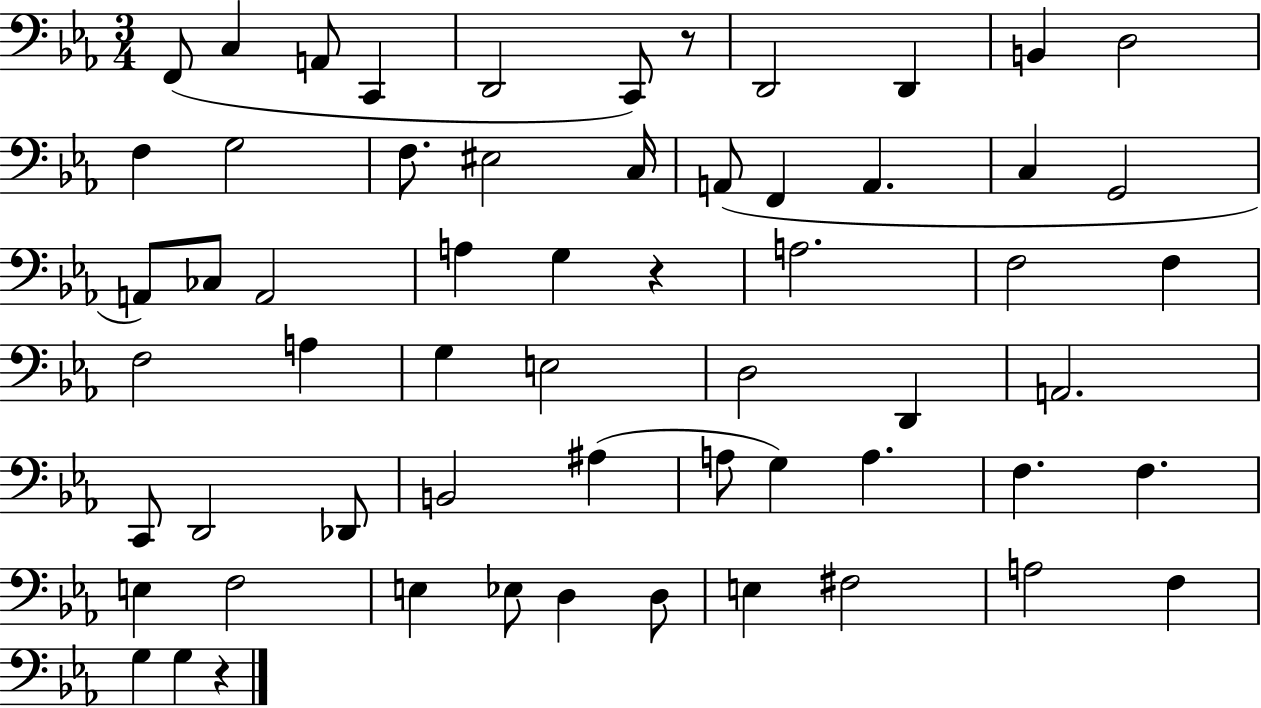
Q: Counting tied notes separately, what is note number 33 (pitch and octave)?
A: D3